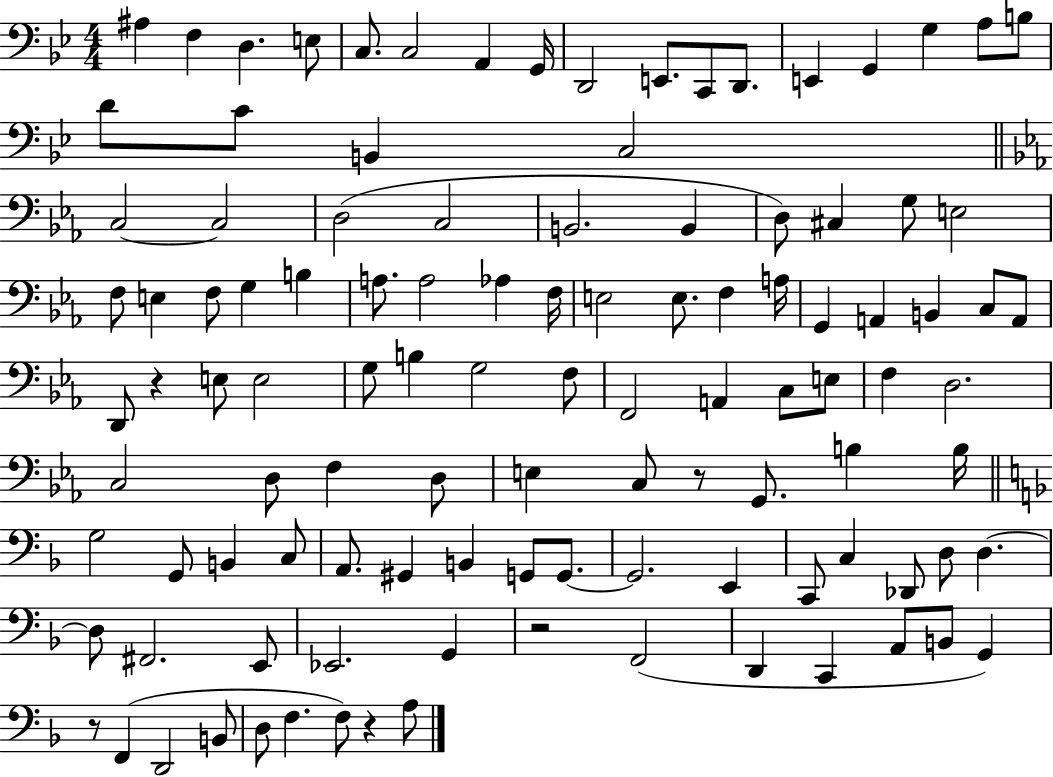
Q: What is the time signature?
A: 4/4